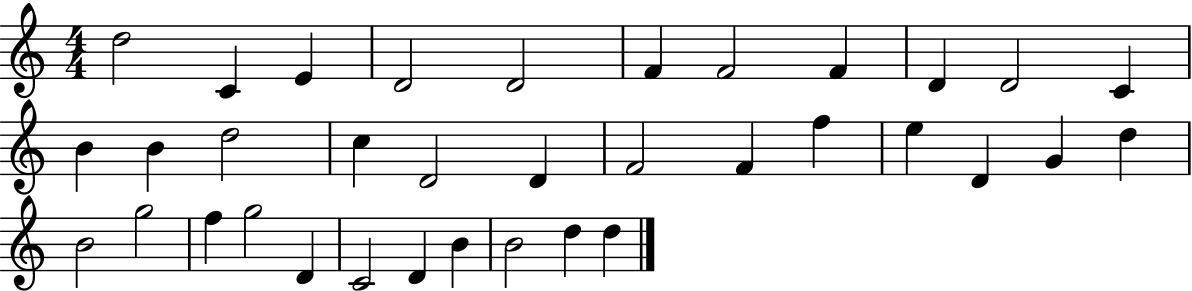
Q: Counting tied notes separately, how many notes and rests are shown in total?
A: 35